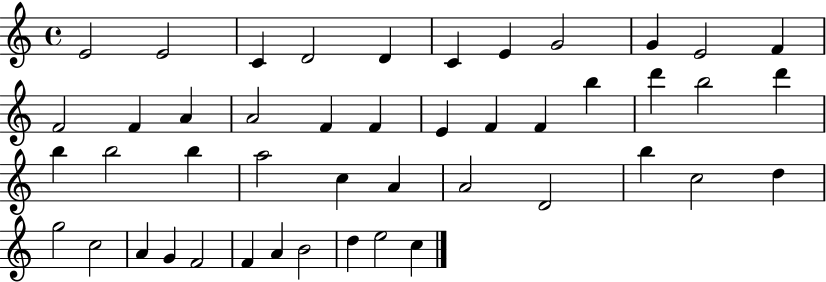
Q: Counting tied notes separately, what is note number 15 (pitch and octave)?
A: A4